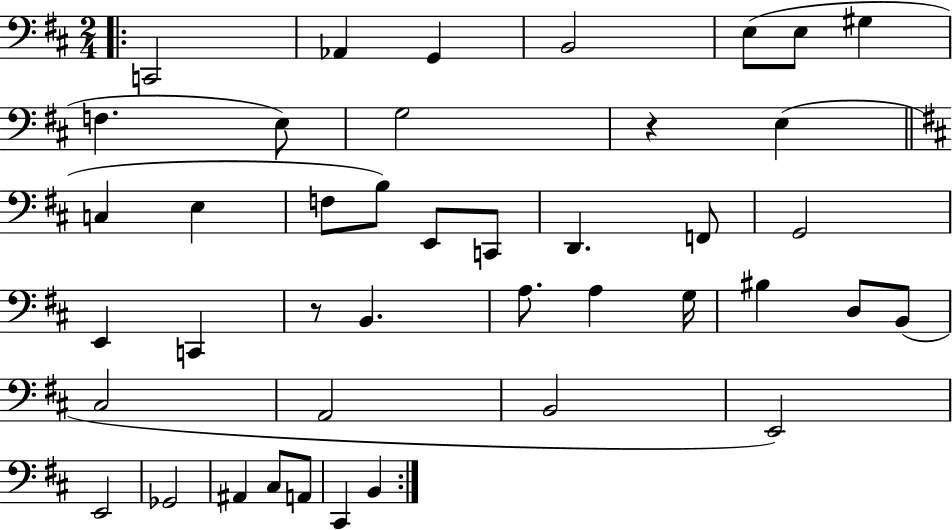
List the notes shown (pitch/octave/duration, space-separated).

C2/h Ab2/q G2/q B2/h E3/e E3/e G#3/q F3/q. E3/e G3/h R/q E3/q C3/q E3/q F3/e B3/e E2/e C2/e D2/q. F2/e G2/h E2/q C2/q R/e B2/q. A3/e. A3/q G3/s B#3/q D3/e B2/e C#3/h A2/h B2/h E2/h E2/h Gb2/h A#2/q C#3/e A2/e C#2/q B2/q